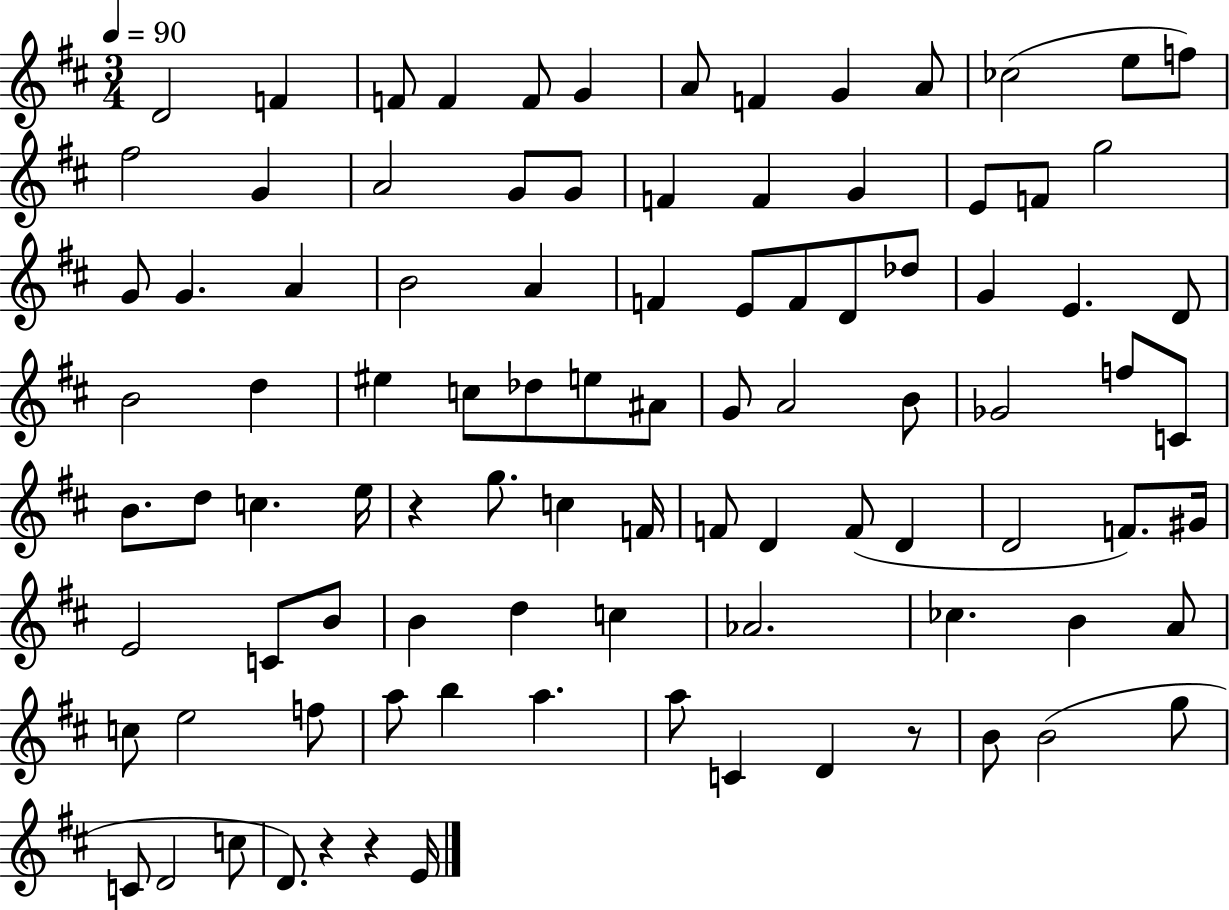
D4/h F4/q F4/e F4/q F4/e G4/q A4/e F4/q G4/q A4/e Cb5/h E5/e F5/e F#5/h G4/q A4/h G4/e G4/e F4/q F4/q G4/q E4/e F4/e G5/h G4/e G4/q. A4/q B4/h A4/q F4/q E4/e F4/e D4/e Db5/e G4/q E4/q. D4/e B4/h D5/q E#5/q C5/e Db5/e E5/e A#4/e G4/e A4/h B4/e Gb4/h F5/e C4/e B4/e. D5/e C5/q. E5/s R/q G5/e. C5/q F4/s F4/e D4/q F4/e D4/q D4/h F4/e. G#4/s E4/h C4/e B4/e B4/q D5/q C5/q Ab4/h. Cb5/q. B4/q A4/e C5/e E5/h F5/e A5/e B5/q A5/q. A5/e C4/q D4/q R/e B4/e B4/h G5/e C4/e D4/h C5/e D4/e. R/q R/q E4/s